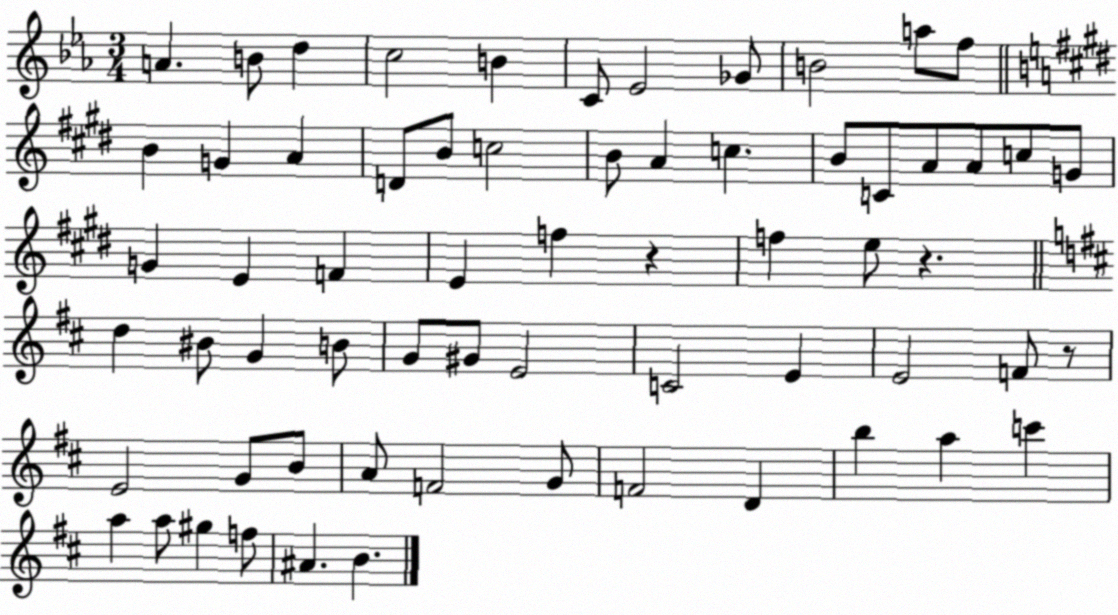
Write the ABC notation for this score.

X:1
T:
M:3/4
L:1/8
K:Eb
=A3 =B d2 | c4 =B2 | C E4 _G | =B4 =a f ||
K:E
B2 =G2 A2 | =D B =c4 | B A2 =c3 | B =C A A =c =G |
=G2 E2 =F2 | E2 =f2 z2 | =f2 e z3 ||
K:D
d2 ^B G2 =B | G ^G E4 | =C4 E2 | E4 =F z |
E4 G B | A =F4 G | =F4 D2 | b2 a2 =c'2 |
a2 a ^g2 =f | ^A3 B3 |]